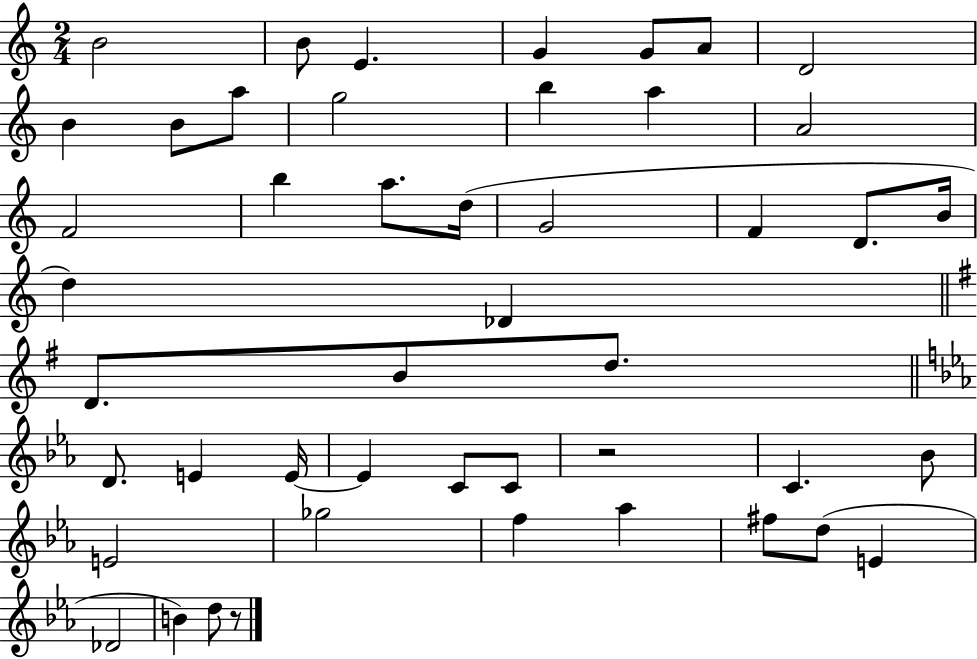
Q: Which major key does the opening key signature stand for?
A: C major